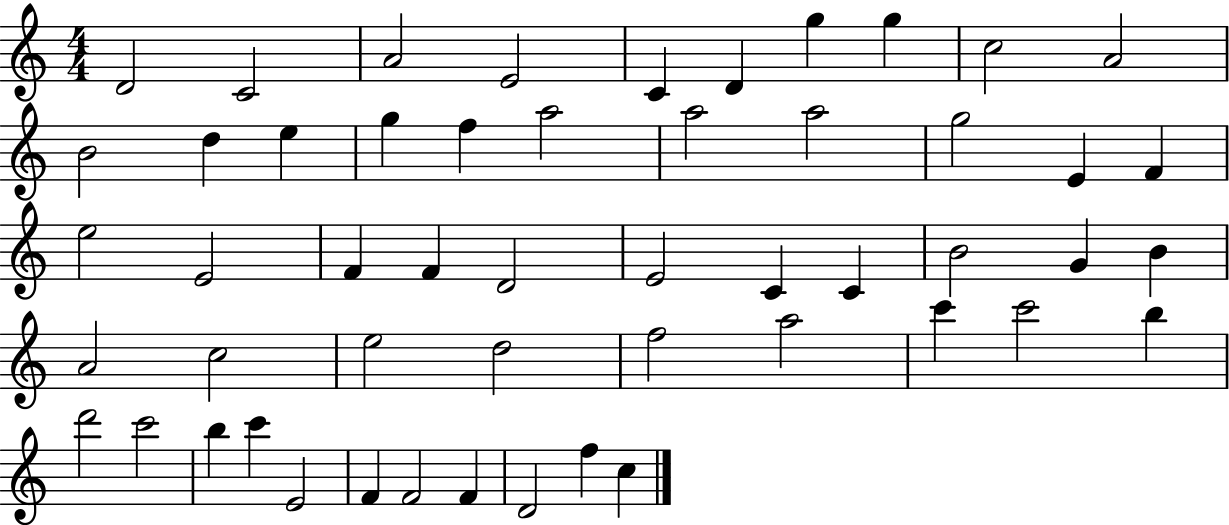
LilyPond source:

{
  \clef treble
  \numericTimeSignature
  \time 4/4
  \key c \major
  d'2 c'2 | a'2 e'2 | c'4 d'4 g''4 g''4 | c''2 a'2 | \break b'2 d''4 e''4 | g''4 f''4 a''2 | a''2 a''2 | g''2 e'4 f'4 | \break e''2 e'2 | f'4 f'4 d'2 | e'2 c'4 c'4 | b'2 g'4 b'4 | \break a'2 c''2 | e''2 d''2 | f''2 a''2 | c'''4 c'''2 b''4 | \break d'''2 c'''2 | b''4 c'''4 e'2 | f'4 f'2 f'4 | d'2 f''4 c''4 | \break \bar "|."
}